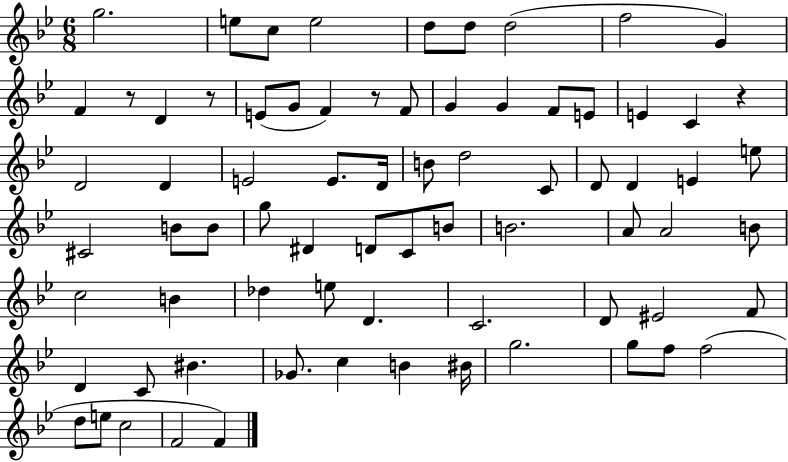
G5/h. E5/e C5/e E5/h D5/e D5/e D5/h F5/h G4/q F4/q R/e D4/q R/e E4/e G4/e F4/q R/e F4/e G4/q G4/q F4/e E4/e E4/q C4/q R/q D4/h D4/q E4/h E4/e. D4/s B4/e D5/h C4/e D4/e D4/q E4/q E5/e C#4/h B4/e B4/e G5/e D#4/q D4/e C4/e B4/e B4/h. A4/e A4/h B4/e C5/h B4/q Db5/q E5/e D4/q. C4/h. D4/e E#4/h F4/e D4/q C4/e B#4/q. Gb4/e. C5/q B4/q B#4/s G5/h. G5/e F5/e F5/h D5/e E5/e C5/h F4/h F4/q